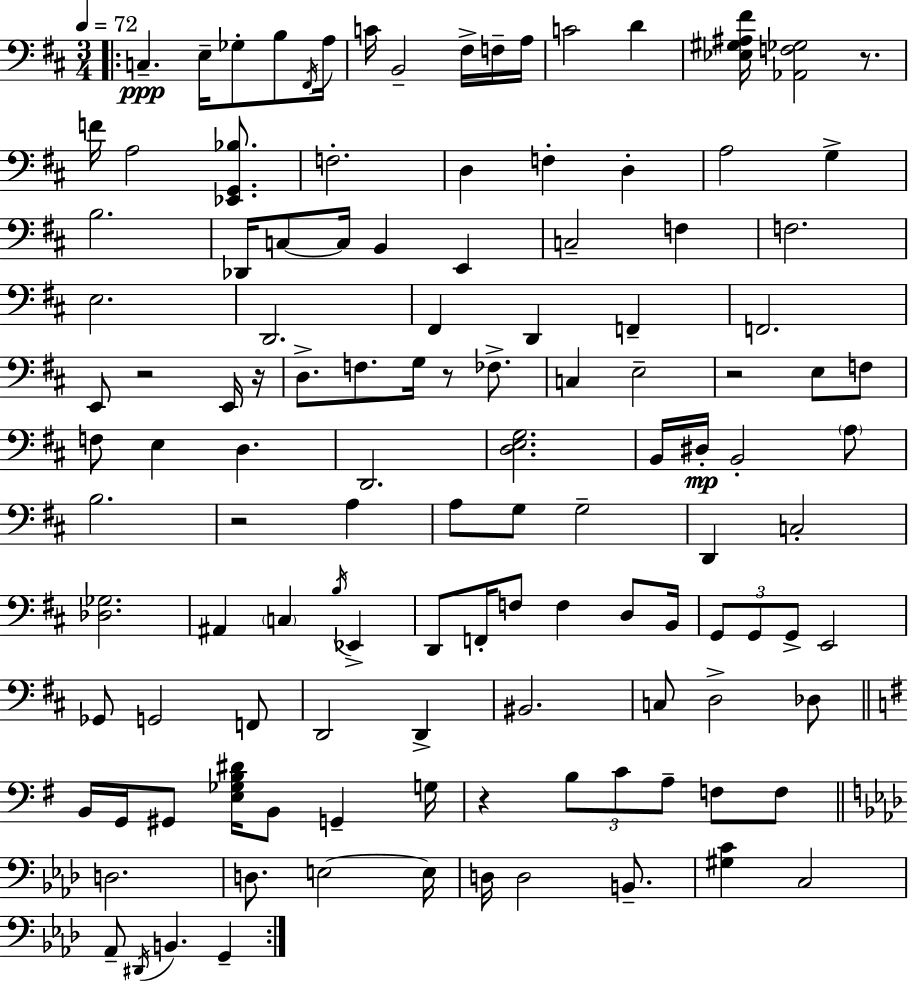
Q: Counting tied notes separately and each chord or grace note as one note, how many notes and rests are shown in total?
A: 121